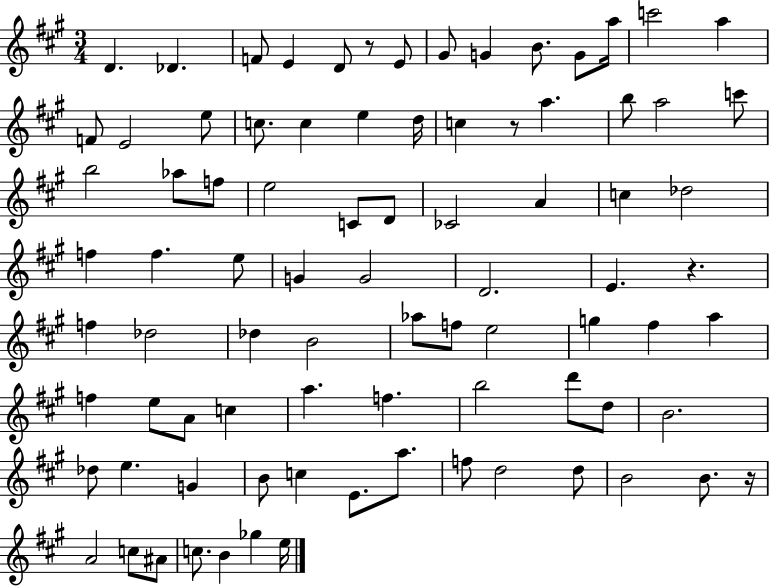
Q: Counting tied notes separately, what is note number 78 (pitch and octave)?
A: C5